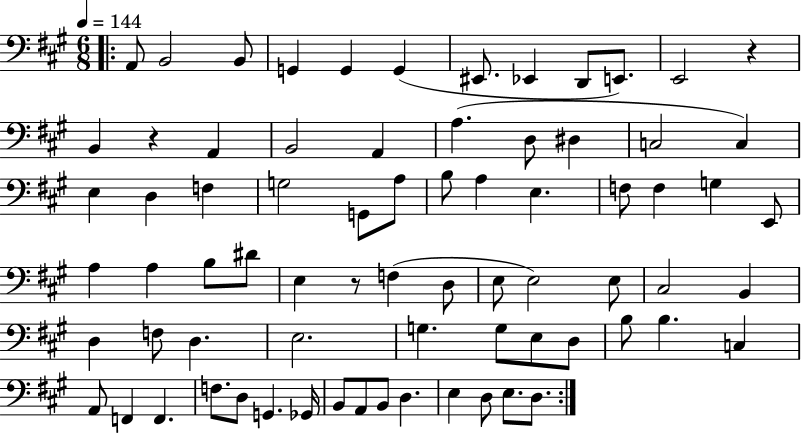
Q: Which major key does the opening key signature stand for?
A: A major